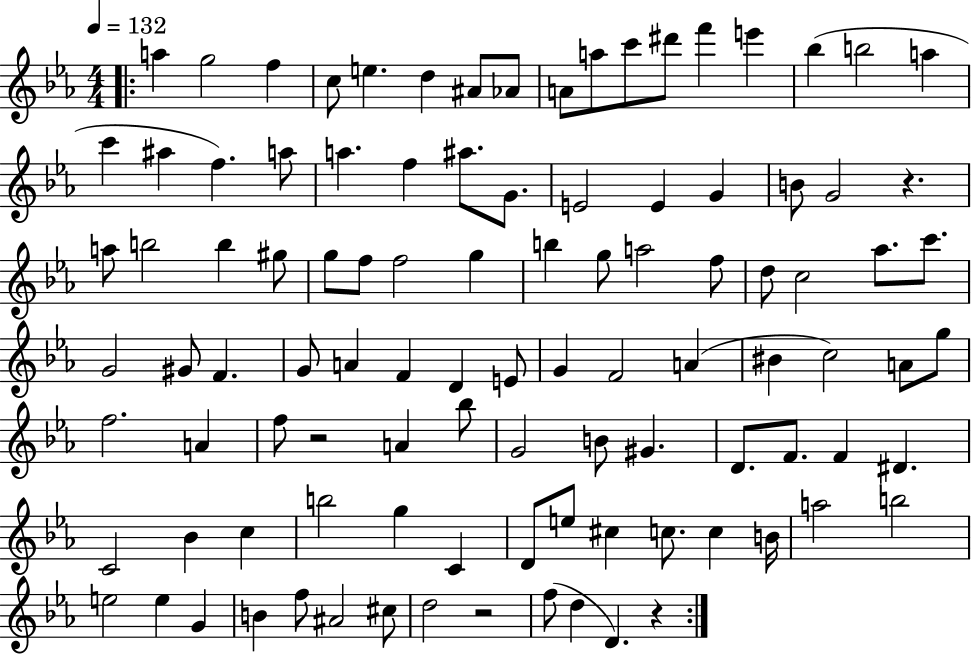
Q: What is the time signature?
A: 4/4